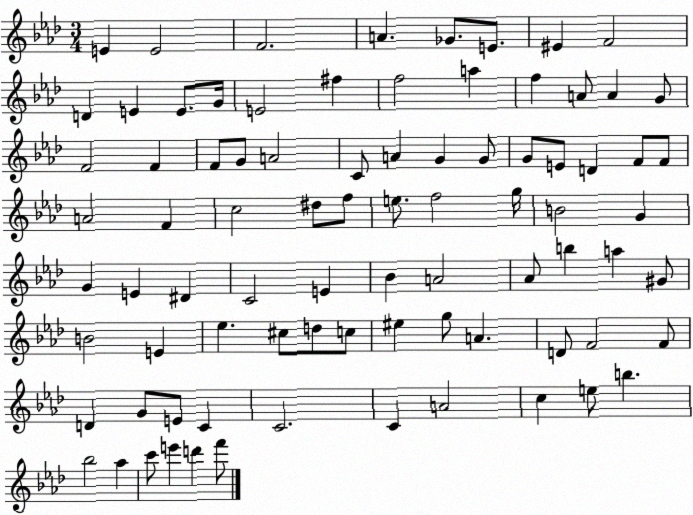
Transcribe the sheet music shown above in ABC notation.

X:1
T:
M:3/4
L:1/8
K:Ab
=E2 =E4 | F6 | =A3 _G3/2 =E3/2 | ^E2 F4 |
=D2 =E2 =E3/2 G/2 | =E4 ^f2 | f4 =a2 | f2 =A =A2 G |
F4 F2 | F G =A4 | C =A2 G2 G | G =E =D2 F F |
=A4 F2 | c4 ^d f | =e3/2 f4 g/2 | =B4 G2 |
G2 =E2 ^D2 | C4 =E2 | B2 =A4 | A =b2 =a2 ^G |
=B4 =E2 | e3 ^c =d =c | ^e2 g =A3 | =D F4 F |
=D2 G =E C2 | C6 | C2 =A4 | c2 =e =b3 |
b4 a2 | c' =e'2 =d'2 f' |]